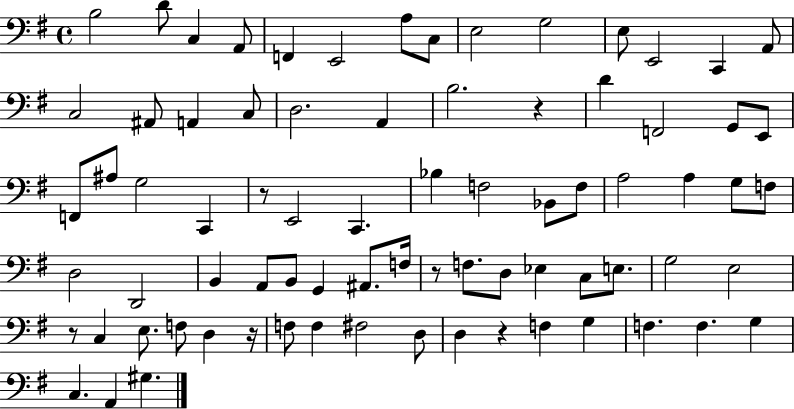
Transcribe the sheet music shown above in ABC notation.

X:1
T:
M:C
L:1/8
K:G clef=bass
B,4 D C,2 A,, | =F,,2 E,,4 A, C, | E,4 G,4 | E, E,,4 C,,2 A,, |
C,4 ^A,, =A,,2 C, | D,6 A,,2 | B,6 z2 | D2 =F,,4 G,, E,, |
=F,, ^A, G,4 C,,2 | z E,,4 C,,3 | _B,2 =F,4 _B,, =F, | A,4 A,2 G, =F, |
D,4 D,,4 | B,,2 A,, B,, G,,2 ^A,,3/2 =F,/2 | z =F,3/2 D, _E,2 C, =E,3/2 | G,4 E,4 |
z C,2 E,3/2 =F, D,2 z/2 | =F, =F,2 ^F,4 D, | D,2 z2 =F,2 G,2 | =F,3 =F,3 G,2 |
C,3 A,,2 ^G,3 |]